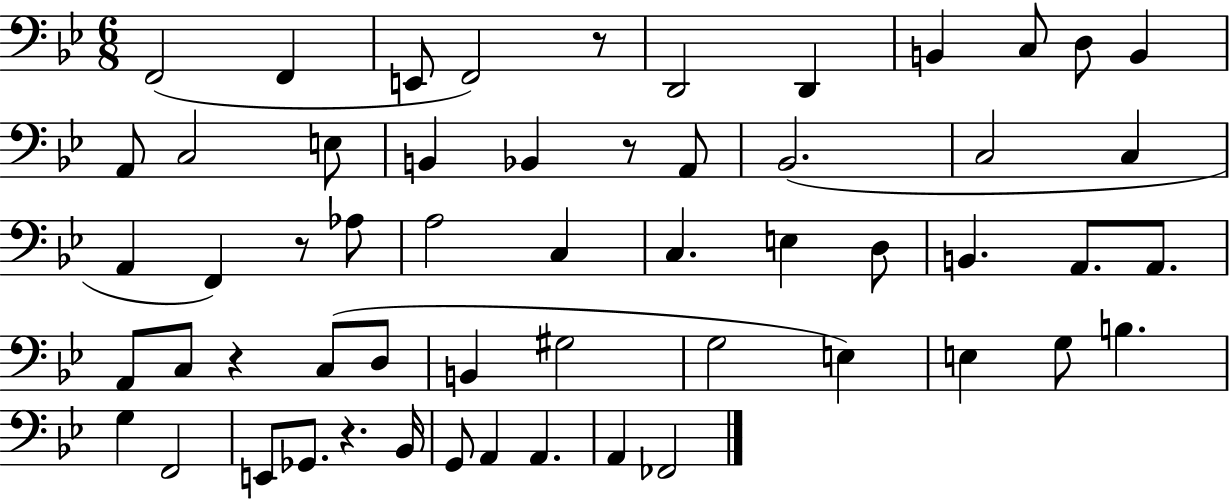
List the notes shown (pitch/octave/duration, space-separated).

F2/h F2/q E2/e F2/h R/e D2/h D2/q B2/q C3/e D3/e B2/q A2/e C3/h E3/e B2/q Bb2/q R/e A2/e Bb2/h. C3/h C3/q A2/q F2/q R/e Ab3/e A3/h C3/q C3/q. E3/q D3/e B2/q. A2/e. A2/e. A2/e C3/e R/q C3/e D3/e B2/q G#3/h G3/h E3/q E3/q G3/e B3/q. G3/q F2/h E2/e Gb2/e. R/q. Bb2/s G2/e A2/q A2/q. A2/q Fb2/h